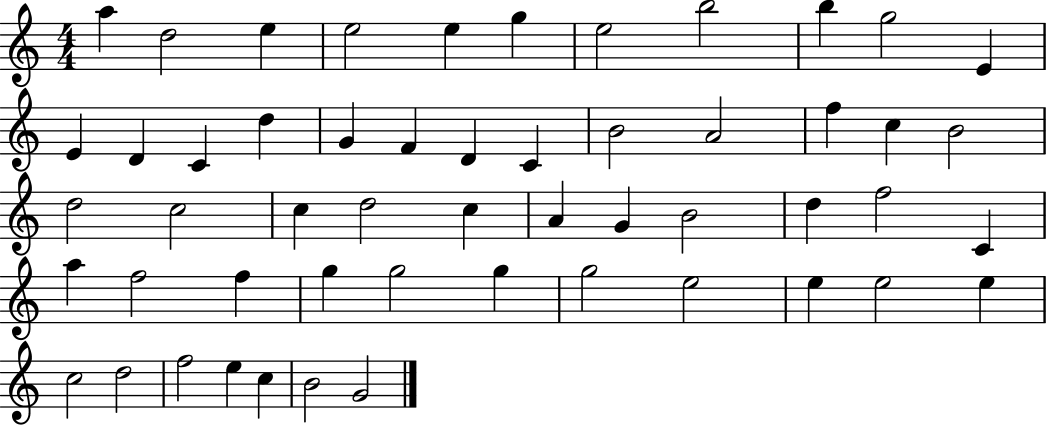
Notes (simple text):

A5/q D5/h E5/q E5/h E5/q G5/q E5/h B5/h B5/q G5/h E4/q E4/q D4/q C4/q D5/q G4/q F4/q D4/q C4/q B4/h A4/h F5/q C5/q B4/h D5/h C5/h C5/q D5/h C5/q A4/q G4/q B4/h D5/q F5/h C4/q A5/q F5/h F5/q G5/q G5/h G5/q G5/h E5/h E5/q E5/h E5/q C5/h D5/h F5/h E5/q C5/q B4/h G4/h